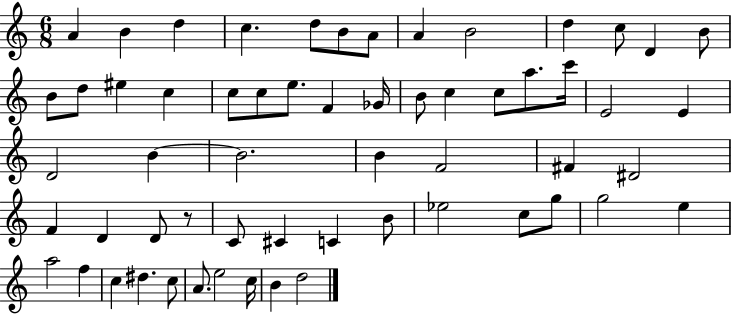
A4/q B4/q D5/q C5/q. D5/e B4/e A4/e A4/q B4/h D5/q C5/e D4/q B4/e B4/e D5/e E#5/q C5/q C5/e C5/e E5/e. F4/q Gb4/s B4/e C5/q C5/e A5/e. C6/s E4/h E4/q D4/h B4/q B4/h. B4/q F4/h F#4/q D#4/h F4/q D4/q D4/e R/e C4/e C#4/q C4/q B4/e Eb5/h C5/e G5/e G5/h E5/q A5/h F5/q C5/q D#5/q. C5/e A4/e. E5/h C5/s B4/q D5/h